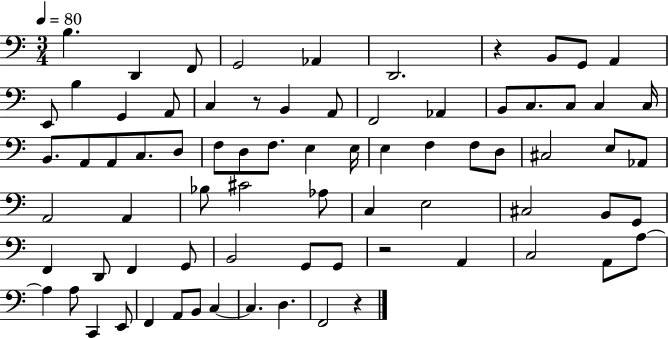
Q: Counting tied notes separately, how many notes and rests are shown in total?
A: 76